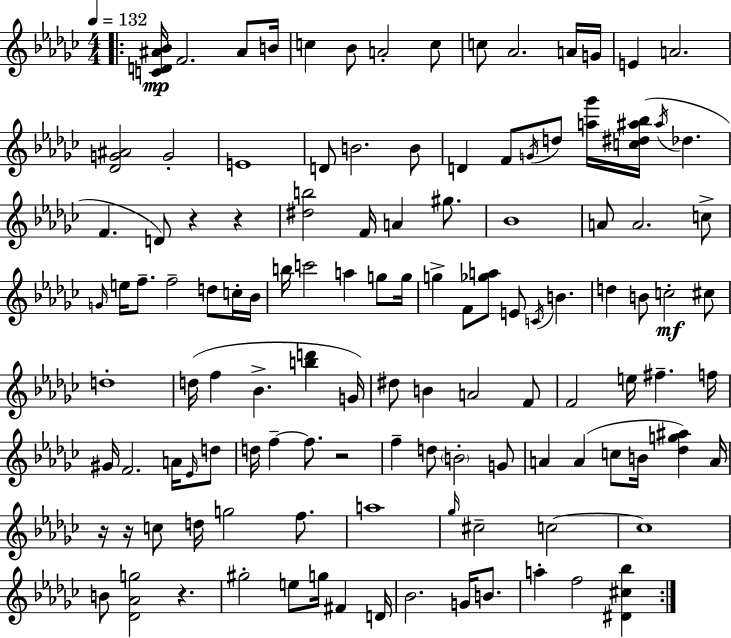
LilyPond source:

{
  \clef treble
  \numericTimeSignature
  \time 4/4
  \key ees \minor
  \tempo 4 = 132
  \repeat volta 2 { \bar ".|:" <c' d' ais' bes'>16\mp f'2. ais'8 b'16 | c''4 bes'8 a'2-. c''8 | c''8 aes'2. a'16 g'16 | e'4 a'2. | \break <des' g' ais'>2 g'2-. | e'1 | d'8 b'2. b'8 | d'4 f'8 \acciaccatura { g'16 } d''8 <a'' ges'''>16 <c'' dis'' ais'' bes''>16( \acciaccatura { ais''16 } des''4. | \break f'4. d'8) r4 r4 | <dis'' b''>2 f'16 a'4 gis''8. | bes'1 | a'8 a'2. c''8-> | \break \grace { g'16 } e''16 f''8.-- f''2-- d''8 c''16-. bes'16 | b''16 c'''2 a''4 g''8 g''16 | g''4-> f'8 <ges'' a''>8 e'8 \acciaccatura { c'16 } b'4. | d''4 b'8 c''2-.\mf cis''8 | \break d''1-. | d''16( f''4 bes'4.-> <b'' d'''>4 g'16) | dis''8 b'4 a'2 f'8 | f'2 e''16 fis''4.-- f''16 | \break gis'16 f'2. a'16 \grace { ees'16 } d''8 | d''16 f''4--~ f''8. r2 | f''4-- d''8 \parenthesize b'2-. g'8 | a'4 a'4( c''8 b'16 <des'' g'' ais''>4) a'16 | \break r16 r16 c''8 d''16 g''2 f''8. | a''1 | \grace { ges''16 } cis''2-- c''2~ | c''1 | \break b'8 <des' aes' g''>2 r4. | gis''2-. e''8 g''16 fis'4 d'16 | bes'2. g'16 b'8. | a''4-. f''2 <dis' cis'' bes''>4 | \break }
}